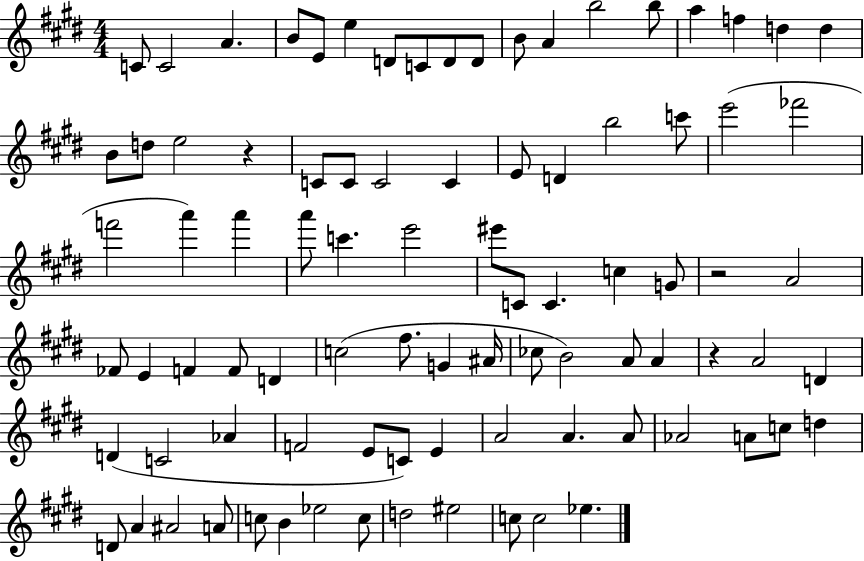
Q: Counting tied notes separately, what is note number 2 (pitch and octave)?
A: C4